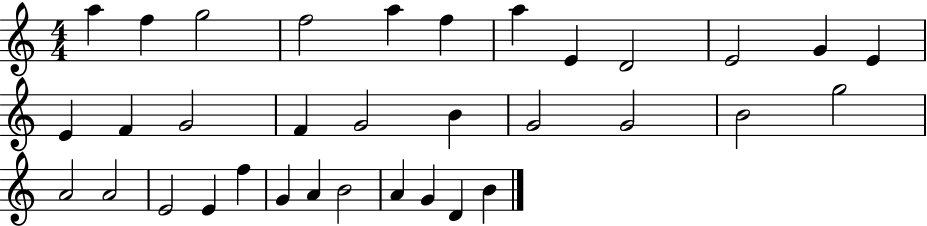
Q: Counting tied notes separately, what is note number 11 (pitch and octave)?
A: G4